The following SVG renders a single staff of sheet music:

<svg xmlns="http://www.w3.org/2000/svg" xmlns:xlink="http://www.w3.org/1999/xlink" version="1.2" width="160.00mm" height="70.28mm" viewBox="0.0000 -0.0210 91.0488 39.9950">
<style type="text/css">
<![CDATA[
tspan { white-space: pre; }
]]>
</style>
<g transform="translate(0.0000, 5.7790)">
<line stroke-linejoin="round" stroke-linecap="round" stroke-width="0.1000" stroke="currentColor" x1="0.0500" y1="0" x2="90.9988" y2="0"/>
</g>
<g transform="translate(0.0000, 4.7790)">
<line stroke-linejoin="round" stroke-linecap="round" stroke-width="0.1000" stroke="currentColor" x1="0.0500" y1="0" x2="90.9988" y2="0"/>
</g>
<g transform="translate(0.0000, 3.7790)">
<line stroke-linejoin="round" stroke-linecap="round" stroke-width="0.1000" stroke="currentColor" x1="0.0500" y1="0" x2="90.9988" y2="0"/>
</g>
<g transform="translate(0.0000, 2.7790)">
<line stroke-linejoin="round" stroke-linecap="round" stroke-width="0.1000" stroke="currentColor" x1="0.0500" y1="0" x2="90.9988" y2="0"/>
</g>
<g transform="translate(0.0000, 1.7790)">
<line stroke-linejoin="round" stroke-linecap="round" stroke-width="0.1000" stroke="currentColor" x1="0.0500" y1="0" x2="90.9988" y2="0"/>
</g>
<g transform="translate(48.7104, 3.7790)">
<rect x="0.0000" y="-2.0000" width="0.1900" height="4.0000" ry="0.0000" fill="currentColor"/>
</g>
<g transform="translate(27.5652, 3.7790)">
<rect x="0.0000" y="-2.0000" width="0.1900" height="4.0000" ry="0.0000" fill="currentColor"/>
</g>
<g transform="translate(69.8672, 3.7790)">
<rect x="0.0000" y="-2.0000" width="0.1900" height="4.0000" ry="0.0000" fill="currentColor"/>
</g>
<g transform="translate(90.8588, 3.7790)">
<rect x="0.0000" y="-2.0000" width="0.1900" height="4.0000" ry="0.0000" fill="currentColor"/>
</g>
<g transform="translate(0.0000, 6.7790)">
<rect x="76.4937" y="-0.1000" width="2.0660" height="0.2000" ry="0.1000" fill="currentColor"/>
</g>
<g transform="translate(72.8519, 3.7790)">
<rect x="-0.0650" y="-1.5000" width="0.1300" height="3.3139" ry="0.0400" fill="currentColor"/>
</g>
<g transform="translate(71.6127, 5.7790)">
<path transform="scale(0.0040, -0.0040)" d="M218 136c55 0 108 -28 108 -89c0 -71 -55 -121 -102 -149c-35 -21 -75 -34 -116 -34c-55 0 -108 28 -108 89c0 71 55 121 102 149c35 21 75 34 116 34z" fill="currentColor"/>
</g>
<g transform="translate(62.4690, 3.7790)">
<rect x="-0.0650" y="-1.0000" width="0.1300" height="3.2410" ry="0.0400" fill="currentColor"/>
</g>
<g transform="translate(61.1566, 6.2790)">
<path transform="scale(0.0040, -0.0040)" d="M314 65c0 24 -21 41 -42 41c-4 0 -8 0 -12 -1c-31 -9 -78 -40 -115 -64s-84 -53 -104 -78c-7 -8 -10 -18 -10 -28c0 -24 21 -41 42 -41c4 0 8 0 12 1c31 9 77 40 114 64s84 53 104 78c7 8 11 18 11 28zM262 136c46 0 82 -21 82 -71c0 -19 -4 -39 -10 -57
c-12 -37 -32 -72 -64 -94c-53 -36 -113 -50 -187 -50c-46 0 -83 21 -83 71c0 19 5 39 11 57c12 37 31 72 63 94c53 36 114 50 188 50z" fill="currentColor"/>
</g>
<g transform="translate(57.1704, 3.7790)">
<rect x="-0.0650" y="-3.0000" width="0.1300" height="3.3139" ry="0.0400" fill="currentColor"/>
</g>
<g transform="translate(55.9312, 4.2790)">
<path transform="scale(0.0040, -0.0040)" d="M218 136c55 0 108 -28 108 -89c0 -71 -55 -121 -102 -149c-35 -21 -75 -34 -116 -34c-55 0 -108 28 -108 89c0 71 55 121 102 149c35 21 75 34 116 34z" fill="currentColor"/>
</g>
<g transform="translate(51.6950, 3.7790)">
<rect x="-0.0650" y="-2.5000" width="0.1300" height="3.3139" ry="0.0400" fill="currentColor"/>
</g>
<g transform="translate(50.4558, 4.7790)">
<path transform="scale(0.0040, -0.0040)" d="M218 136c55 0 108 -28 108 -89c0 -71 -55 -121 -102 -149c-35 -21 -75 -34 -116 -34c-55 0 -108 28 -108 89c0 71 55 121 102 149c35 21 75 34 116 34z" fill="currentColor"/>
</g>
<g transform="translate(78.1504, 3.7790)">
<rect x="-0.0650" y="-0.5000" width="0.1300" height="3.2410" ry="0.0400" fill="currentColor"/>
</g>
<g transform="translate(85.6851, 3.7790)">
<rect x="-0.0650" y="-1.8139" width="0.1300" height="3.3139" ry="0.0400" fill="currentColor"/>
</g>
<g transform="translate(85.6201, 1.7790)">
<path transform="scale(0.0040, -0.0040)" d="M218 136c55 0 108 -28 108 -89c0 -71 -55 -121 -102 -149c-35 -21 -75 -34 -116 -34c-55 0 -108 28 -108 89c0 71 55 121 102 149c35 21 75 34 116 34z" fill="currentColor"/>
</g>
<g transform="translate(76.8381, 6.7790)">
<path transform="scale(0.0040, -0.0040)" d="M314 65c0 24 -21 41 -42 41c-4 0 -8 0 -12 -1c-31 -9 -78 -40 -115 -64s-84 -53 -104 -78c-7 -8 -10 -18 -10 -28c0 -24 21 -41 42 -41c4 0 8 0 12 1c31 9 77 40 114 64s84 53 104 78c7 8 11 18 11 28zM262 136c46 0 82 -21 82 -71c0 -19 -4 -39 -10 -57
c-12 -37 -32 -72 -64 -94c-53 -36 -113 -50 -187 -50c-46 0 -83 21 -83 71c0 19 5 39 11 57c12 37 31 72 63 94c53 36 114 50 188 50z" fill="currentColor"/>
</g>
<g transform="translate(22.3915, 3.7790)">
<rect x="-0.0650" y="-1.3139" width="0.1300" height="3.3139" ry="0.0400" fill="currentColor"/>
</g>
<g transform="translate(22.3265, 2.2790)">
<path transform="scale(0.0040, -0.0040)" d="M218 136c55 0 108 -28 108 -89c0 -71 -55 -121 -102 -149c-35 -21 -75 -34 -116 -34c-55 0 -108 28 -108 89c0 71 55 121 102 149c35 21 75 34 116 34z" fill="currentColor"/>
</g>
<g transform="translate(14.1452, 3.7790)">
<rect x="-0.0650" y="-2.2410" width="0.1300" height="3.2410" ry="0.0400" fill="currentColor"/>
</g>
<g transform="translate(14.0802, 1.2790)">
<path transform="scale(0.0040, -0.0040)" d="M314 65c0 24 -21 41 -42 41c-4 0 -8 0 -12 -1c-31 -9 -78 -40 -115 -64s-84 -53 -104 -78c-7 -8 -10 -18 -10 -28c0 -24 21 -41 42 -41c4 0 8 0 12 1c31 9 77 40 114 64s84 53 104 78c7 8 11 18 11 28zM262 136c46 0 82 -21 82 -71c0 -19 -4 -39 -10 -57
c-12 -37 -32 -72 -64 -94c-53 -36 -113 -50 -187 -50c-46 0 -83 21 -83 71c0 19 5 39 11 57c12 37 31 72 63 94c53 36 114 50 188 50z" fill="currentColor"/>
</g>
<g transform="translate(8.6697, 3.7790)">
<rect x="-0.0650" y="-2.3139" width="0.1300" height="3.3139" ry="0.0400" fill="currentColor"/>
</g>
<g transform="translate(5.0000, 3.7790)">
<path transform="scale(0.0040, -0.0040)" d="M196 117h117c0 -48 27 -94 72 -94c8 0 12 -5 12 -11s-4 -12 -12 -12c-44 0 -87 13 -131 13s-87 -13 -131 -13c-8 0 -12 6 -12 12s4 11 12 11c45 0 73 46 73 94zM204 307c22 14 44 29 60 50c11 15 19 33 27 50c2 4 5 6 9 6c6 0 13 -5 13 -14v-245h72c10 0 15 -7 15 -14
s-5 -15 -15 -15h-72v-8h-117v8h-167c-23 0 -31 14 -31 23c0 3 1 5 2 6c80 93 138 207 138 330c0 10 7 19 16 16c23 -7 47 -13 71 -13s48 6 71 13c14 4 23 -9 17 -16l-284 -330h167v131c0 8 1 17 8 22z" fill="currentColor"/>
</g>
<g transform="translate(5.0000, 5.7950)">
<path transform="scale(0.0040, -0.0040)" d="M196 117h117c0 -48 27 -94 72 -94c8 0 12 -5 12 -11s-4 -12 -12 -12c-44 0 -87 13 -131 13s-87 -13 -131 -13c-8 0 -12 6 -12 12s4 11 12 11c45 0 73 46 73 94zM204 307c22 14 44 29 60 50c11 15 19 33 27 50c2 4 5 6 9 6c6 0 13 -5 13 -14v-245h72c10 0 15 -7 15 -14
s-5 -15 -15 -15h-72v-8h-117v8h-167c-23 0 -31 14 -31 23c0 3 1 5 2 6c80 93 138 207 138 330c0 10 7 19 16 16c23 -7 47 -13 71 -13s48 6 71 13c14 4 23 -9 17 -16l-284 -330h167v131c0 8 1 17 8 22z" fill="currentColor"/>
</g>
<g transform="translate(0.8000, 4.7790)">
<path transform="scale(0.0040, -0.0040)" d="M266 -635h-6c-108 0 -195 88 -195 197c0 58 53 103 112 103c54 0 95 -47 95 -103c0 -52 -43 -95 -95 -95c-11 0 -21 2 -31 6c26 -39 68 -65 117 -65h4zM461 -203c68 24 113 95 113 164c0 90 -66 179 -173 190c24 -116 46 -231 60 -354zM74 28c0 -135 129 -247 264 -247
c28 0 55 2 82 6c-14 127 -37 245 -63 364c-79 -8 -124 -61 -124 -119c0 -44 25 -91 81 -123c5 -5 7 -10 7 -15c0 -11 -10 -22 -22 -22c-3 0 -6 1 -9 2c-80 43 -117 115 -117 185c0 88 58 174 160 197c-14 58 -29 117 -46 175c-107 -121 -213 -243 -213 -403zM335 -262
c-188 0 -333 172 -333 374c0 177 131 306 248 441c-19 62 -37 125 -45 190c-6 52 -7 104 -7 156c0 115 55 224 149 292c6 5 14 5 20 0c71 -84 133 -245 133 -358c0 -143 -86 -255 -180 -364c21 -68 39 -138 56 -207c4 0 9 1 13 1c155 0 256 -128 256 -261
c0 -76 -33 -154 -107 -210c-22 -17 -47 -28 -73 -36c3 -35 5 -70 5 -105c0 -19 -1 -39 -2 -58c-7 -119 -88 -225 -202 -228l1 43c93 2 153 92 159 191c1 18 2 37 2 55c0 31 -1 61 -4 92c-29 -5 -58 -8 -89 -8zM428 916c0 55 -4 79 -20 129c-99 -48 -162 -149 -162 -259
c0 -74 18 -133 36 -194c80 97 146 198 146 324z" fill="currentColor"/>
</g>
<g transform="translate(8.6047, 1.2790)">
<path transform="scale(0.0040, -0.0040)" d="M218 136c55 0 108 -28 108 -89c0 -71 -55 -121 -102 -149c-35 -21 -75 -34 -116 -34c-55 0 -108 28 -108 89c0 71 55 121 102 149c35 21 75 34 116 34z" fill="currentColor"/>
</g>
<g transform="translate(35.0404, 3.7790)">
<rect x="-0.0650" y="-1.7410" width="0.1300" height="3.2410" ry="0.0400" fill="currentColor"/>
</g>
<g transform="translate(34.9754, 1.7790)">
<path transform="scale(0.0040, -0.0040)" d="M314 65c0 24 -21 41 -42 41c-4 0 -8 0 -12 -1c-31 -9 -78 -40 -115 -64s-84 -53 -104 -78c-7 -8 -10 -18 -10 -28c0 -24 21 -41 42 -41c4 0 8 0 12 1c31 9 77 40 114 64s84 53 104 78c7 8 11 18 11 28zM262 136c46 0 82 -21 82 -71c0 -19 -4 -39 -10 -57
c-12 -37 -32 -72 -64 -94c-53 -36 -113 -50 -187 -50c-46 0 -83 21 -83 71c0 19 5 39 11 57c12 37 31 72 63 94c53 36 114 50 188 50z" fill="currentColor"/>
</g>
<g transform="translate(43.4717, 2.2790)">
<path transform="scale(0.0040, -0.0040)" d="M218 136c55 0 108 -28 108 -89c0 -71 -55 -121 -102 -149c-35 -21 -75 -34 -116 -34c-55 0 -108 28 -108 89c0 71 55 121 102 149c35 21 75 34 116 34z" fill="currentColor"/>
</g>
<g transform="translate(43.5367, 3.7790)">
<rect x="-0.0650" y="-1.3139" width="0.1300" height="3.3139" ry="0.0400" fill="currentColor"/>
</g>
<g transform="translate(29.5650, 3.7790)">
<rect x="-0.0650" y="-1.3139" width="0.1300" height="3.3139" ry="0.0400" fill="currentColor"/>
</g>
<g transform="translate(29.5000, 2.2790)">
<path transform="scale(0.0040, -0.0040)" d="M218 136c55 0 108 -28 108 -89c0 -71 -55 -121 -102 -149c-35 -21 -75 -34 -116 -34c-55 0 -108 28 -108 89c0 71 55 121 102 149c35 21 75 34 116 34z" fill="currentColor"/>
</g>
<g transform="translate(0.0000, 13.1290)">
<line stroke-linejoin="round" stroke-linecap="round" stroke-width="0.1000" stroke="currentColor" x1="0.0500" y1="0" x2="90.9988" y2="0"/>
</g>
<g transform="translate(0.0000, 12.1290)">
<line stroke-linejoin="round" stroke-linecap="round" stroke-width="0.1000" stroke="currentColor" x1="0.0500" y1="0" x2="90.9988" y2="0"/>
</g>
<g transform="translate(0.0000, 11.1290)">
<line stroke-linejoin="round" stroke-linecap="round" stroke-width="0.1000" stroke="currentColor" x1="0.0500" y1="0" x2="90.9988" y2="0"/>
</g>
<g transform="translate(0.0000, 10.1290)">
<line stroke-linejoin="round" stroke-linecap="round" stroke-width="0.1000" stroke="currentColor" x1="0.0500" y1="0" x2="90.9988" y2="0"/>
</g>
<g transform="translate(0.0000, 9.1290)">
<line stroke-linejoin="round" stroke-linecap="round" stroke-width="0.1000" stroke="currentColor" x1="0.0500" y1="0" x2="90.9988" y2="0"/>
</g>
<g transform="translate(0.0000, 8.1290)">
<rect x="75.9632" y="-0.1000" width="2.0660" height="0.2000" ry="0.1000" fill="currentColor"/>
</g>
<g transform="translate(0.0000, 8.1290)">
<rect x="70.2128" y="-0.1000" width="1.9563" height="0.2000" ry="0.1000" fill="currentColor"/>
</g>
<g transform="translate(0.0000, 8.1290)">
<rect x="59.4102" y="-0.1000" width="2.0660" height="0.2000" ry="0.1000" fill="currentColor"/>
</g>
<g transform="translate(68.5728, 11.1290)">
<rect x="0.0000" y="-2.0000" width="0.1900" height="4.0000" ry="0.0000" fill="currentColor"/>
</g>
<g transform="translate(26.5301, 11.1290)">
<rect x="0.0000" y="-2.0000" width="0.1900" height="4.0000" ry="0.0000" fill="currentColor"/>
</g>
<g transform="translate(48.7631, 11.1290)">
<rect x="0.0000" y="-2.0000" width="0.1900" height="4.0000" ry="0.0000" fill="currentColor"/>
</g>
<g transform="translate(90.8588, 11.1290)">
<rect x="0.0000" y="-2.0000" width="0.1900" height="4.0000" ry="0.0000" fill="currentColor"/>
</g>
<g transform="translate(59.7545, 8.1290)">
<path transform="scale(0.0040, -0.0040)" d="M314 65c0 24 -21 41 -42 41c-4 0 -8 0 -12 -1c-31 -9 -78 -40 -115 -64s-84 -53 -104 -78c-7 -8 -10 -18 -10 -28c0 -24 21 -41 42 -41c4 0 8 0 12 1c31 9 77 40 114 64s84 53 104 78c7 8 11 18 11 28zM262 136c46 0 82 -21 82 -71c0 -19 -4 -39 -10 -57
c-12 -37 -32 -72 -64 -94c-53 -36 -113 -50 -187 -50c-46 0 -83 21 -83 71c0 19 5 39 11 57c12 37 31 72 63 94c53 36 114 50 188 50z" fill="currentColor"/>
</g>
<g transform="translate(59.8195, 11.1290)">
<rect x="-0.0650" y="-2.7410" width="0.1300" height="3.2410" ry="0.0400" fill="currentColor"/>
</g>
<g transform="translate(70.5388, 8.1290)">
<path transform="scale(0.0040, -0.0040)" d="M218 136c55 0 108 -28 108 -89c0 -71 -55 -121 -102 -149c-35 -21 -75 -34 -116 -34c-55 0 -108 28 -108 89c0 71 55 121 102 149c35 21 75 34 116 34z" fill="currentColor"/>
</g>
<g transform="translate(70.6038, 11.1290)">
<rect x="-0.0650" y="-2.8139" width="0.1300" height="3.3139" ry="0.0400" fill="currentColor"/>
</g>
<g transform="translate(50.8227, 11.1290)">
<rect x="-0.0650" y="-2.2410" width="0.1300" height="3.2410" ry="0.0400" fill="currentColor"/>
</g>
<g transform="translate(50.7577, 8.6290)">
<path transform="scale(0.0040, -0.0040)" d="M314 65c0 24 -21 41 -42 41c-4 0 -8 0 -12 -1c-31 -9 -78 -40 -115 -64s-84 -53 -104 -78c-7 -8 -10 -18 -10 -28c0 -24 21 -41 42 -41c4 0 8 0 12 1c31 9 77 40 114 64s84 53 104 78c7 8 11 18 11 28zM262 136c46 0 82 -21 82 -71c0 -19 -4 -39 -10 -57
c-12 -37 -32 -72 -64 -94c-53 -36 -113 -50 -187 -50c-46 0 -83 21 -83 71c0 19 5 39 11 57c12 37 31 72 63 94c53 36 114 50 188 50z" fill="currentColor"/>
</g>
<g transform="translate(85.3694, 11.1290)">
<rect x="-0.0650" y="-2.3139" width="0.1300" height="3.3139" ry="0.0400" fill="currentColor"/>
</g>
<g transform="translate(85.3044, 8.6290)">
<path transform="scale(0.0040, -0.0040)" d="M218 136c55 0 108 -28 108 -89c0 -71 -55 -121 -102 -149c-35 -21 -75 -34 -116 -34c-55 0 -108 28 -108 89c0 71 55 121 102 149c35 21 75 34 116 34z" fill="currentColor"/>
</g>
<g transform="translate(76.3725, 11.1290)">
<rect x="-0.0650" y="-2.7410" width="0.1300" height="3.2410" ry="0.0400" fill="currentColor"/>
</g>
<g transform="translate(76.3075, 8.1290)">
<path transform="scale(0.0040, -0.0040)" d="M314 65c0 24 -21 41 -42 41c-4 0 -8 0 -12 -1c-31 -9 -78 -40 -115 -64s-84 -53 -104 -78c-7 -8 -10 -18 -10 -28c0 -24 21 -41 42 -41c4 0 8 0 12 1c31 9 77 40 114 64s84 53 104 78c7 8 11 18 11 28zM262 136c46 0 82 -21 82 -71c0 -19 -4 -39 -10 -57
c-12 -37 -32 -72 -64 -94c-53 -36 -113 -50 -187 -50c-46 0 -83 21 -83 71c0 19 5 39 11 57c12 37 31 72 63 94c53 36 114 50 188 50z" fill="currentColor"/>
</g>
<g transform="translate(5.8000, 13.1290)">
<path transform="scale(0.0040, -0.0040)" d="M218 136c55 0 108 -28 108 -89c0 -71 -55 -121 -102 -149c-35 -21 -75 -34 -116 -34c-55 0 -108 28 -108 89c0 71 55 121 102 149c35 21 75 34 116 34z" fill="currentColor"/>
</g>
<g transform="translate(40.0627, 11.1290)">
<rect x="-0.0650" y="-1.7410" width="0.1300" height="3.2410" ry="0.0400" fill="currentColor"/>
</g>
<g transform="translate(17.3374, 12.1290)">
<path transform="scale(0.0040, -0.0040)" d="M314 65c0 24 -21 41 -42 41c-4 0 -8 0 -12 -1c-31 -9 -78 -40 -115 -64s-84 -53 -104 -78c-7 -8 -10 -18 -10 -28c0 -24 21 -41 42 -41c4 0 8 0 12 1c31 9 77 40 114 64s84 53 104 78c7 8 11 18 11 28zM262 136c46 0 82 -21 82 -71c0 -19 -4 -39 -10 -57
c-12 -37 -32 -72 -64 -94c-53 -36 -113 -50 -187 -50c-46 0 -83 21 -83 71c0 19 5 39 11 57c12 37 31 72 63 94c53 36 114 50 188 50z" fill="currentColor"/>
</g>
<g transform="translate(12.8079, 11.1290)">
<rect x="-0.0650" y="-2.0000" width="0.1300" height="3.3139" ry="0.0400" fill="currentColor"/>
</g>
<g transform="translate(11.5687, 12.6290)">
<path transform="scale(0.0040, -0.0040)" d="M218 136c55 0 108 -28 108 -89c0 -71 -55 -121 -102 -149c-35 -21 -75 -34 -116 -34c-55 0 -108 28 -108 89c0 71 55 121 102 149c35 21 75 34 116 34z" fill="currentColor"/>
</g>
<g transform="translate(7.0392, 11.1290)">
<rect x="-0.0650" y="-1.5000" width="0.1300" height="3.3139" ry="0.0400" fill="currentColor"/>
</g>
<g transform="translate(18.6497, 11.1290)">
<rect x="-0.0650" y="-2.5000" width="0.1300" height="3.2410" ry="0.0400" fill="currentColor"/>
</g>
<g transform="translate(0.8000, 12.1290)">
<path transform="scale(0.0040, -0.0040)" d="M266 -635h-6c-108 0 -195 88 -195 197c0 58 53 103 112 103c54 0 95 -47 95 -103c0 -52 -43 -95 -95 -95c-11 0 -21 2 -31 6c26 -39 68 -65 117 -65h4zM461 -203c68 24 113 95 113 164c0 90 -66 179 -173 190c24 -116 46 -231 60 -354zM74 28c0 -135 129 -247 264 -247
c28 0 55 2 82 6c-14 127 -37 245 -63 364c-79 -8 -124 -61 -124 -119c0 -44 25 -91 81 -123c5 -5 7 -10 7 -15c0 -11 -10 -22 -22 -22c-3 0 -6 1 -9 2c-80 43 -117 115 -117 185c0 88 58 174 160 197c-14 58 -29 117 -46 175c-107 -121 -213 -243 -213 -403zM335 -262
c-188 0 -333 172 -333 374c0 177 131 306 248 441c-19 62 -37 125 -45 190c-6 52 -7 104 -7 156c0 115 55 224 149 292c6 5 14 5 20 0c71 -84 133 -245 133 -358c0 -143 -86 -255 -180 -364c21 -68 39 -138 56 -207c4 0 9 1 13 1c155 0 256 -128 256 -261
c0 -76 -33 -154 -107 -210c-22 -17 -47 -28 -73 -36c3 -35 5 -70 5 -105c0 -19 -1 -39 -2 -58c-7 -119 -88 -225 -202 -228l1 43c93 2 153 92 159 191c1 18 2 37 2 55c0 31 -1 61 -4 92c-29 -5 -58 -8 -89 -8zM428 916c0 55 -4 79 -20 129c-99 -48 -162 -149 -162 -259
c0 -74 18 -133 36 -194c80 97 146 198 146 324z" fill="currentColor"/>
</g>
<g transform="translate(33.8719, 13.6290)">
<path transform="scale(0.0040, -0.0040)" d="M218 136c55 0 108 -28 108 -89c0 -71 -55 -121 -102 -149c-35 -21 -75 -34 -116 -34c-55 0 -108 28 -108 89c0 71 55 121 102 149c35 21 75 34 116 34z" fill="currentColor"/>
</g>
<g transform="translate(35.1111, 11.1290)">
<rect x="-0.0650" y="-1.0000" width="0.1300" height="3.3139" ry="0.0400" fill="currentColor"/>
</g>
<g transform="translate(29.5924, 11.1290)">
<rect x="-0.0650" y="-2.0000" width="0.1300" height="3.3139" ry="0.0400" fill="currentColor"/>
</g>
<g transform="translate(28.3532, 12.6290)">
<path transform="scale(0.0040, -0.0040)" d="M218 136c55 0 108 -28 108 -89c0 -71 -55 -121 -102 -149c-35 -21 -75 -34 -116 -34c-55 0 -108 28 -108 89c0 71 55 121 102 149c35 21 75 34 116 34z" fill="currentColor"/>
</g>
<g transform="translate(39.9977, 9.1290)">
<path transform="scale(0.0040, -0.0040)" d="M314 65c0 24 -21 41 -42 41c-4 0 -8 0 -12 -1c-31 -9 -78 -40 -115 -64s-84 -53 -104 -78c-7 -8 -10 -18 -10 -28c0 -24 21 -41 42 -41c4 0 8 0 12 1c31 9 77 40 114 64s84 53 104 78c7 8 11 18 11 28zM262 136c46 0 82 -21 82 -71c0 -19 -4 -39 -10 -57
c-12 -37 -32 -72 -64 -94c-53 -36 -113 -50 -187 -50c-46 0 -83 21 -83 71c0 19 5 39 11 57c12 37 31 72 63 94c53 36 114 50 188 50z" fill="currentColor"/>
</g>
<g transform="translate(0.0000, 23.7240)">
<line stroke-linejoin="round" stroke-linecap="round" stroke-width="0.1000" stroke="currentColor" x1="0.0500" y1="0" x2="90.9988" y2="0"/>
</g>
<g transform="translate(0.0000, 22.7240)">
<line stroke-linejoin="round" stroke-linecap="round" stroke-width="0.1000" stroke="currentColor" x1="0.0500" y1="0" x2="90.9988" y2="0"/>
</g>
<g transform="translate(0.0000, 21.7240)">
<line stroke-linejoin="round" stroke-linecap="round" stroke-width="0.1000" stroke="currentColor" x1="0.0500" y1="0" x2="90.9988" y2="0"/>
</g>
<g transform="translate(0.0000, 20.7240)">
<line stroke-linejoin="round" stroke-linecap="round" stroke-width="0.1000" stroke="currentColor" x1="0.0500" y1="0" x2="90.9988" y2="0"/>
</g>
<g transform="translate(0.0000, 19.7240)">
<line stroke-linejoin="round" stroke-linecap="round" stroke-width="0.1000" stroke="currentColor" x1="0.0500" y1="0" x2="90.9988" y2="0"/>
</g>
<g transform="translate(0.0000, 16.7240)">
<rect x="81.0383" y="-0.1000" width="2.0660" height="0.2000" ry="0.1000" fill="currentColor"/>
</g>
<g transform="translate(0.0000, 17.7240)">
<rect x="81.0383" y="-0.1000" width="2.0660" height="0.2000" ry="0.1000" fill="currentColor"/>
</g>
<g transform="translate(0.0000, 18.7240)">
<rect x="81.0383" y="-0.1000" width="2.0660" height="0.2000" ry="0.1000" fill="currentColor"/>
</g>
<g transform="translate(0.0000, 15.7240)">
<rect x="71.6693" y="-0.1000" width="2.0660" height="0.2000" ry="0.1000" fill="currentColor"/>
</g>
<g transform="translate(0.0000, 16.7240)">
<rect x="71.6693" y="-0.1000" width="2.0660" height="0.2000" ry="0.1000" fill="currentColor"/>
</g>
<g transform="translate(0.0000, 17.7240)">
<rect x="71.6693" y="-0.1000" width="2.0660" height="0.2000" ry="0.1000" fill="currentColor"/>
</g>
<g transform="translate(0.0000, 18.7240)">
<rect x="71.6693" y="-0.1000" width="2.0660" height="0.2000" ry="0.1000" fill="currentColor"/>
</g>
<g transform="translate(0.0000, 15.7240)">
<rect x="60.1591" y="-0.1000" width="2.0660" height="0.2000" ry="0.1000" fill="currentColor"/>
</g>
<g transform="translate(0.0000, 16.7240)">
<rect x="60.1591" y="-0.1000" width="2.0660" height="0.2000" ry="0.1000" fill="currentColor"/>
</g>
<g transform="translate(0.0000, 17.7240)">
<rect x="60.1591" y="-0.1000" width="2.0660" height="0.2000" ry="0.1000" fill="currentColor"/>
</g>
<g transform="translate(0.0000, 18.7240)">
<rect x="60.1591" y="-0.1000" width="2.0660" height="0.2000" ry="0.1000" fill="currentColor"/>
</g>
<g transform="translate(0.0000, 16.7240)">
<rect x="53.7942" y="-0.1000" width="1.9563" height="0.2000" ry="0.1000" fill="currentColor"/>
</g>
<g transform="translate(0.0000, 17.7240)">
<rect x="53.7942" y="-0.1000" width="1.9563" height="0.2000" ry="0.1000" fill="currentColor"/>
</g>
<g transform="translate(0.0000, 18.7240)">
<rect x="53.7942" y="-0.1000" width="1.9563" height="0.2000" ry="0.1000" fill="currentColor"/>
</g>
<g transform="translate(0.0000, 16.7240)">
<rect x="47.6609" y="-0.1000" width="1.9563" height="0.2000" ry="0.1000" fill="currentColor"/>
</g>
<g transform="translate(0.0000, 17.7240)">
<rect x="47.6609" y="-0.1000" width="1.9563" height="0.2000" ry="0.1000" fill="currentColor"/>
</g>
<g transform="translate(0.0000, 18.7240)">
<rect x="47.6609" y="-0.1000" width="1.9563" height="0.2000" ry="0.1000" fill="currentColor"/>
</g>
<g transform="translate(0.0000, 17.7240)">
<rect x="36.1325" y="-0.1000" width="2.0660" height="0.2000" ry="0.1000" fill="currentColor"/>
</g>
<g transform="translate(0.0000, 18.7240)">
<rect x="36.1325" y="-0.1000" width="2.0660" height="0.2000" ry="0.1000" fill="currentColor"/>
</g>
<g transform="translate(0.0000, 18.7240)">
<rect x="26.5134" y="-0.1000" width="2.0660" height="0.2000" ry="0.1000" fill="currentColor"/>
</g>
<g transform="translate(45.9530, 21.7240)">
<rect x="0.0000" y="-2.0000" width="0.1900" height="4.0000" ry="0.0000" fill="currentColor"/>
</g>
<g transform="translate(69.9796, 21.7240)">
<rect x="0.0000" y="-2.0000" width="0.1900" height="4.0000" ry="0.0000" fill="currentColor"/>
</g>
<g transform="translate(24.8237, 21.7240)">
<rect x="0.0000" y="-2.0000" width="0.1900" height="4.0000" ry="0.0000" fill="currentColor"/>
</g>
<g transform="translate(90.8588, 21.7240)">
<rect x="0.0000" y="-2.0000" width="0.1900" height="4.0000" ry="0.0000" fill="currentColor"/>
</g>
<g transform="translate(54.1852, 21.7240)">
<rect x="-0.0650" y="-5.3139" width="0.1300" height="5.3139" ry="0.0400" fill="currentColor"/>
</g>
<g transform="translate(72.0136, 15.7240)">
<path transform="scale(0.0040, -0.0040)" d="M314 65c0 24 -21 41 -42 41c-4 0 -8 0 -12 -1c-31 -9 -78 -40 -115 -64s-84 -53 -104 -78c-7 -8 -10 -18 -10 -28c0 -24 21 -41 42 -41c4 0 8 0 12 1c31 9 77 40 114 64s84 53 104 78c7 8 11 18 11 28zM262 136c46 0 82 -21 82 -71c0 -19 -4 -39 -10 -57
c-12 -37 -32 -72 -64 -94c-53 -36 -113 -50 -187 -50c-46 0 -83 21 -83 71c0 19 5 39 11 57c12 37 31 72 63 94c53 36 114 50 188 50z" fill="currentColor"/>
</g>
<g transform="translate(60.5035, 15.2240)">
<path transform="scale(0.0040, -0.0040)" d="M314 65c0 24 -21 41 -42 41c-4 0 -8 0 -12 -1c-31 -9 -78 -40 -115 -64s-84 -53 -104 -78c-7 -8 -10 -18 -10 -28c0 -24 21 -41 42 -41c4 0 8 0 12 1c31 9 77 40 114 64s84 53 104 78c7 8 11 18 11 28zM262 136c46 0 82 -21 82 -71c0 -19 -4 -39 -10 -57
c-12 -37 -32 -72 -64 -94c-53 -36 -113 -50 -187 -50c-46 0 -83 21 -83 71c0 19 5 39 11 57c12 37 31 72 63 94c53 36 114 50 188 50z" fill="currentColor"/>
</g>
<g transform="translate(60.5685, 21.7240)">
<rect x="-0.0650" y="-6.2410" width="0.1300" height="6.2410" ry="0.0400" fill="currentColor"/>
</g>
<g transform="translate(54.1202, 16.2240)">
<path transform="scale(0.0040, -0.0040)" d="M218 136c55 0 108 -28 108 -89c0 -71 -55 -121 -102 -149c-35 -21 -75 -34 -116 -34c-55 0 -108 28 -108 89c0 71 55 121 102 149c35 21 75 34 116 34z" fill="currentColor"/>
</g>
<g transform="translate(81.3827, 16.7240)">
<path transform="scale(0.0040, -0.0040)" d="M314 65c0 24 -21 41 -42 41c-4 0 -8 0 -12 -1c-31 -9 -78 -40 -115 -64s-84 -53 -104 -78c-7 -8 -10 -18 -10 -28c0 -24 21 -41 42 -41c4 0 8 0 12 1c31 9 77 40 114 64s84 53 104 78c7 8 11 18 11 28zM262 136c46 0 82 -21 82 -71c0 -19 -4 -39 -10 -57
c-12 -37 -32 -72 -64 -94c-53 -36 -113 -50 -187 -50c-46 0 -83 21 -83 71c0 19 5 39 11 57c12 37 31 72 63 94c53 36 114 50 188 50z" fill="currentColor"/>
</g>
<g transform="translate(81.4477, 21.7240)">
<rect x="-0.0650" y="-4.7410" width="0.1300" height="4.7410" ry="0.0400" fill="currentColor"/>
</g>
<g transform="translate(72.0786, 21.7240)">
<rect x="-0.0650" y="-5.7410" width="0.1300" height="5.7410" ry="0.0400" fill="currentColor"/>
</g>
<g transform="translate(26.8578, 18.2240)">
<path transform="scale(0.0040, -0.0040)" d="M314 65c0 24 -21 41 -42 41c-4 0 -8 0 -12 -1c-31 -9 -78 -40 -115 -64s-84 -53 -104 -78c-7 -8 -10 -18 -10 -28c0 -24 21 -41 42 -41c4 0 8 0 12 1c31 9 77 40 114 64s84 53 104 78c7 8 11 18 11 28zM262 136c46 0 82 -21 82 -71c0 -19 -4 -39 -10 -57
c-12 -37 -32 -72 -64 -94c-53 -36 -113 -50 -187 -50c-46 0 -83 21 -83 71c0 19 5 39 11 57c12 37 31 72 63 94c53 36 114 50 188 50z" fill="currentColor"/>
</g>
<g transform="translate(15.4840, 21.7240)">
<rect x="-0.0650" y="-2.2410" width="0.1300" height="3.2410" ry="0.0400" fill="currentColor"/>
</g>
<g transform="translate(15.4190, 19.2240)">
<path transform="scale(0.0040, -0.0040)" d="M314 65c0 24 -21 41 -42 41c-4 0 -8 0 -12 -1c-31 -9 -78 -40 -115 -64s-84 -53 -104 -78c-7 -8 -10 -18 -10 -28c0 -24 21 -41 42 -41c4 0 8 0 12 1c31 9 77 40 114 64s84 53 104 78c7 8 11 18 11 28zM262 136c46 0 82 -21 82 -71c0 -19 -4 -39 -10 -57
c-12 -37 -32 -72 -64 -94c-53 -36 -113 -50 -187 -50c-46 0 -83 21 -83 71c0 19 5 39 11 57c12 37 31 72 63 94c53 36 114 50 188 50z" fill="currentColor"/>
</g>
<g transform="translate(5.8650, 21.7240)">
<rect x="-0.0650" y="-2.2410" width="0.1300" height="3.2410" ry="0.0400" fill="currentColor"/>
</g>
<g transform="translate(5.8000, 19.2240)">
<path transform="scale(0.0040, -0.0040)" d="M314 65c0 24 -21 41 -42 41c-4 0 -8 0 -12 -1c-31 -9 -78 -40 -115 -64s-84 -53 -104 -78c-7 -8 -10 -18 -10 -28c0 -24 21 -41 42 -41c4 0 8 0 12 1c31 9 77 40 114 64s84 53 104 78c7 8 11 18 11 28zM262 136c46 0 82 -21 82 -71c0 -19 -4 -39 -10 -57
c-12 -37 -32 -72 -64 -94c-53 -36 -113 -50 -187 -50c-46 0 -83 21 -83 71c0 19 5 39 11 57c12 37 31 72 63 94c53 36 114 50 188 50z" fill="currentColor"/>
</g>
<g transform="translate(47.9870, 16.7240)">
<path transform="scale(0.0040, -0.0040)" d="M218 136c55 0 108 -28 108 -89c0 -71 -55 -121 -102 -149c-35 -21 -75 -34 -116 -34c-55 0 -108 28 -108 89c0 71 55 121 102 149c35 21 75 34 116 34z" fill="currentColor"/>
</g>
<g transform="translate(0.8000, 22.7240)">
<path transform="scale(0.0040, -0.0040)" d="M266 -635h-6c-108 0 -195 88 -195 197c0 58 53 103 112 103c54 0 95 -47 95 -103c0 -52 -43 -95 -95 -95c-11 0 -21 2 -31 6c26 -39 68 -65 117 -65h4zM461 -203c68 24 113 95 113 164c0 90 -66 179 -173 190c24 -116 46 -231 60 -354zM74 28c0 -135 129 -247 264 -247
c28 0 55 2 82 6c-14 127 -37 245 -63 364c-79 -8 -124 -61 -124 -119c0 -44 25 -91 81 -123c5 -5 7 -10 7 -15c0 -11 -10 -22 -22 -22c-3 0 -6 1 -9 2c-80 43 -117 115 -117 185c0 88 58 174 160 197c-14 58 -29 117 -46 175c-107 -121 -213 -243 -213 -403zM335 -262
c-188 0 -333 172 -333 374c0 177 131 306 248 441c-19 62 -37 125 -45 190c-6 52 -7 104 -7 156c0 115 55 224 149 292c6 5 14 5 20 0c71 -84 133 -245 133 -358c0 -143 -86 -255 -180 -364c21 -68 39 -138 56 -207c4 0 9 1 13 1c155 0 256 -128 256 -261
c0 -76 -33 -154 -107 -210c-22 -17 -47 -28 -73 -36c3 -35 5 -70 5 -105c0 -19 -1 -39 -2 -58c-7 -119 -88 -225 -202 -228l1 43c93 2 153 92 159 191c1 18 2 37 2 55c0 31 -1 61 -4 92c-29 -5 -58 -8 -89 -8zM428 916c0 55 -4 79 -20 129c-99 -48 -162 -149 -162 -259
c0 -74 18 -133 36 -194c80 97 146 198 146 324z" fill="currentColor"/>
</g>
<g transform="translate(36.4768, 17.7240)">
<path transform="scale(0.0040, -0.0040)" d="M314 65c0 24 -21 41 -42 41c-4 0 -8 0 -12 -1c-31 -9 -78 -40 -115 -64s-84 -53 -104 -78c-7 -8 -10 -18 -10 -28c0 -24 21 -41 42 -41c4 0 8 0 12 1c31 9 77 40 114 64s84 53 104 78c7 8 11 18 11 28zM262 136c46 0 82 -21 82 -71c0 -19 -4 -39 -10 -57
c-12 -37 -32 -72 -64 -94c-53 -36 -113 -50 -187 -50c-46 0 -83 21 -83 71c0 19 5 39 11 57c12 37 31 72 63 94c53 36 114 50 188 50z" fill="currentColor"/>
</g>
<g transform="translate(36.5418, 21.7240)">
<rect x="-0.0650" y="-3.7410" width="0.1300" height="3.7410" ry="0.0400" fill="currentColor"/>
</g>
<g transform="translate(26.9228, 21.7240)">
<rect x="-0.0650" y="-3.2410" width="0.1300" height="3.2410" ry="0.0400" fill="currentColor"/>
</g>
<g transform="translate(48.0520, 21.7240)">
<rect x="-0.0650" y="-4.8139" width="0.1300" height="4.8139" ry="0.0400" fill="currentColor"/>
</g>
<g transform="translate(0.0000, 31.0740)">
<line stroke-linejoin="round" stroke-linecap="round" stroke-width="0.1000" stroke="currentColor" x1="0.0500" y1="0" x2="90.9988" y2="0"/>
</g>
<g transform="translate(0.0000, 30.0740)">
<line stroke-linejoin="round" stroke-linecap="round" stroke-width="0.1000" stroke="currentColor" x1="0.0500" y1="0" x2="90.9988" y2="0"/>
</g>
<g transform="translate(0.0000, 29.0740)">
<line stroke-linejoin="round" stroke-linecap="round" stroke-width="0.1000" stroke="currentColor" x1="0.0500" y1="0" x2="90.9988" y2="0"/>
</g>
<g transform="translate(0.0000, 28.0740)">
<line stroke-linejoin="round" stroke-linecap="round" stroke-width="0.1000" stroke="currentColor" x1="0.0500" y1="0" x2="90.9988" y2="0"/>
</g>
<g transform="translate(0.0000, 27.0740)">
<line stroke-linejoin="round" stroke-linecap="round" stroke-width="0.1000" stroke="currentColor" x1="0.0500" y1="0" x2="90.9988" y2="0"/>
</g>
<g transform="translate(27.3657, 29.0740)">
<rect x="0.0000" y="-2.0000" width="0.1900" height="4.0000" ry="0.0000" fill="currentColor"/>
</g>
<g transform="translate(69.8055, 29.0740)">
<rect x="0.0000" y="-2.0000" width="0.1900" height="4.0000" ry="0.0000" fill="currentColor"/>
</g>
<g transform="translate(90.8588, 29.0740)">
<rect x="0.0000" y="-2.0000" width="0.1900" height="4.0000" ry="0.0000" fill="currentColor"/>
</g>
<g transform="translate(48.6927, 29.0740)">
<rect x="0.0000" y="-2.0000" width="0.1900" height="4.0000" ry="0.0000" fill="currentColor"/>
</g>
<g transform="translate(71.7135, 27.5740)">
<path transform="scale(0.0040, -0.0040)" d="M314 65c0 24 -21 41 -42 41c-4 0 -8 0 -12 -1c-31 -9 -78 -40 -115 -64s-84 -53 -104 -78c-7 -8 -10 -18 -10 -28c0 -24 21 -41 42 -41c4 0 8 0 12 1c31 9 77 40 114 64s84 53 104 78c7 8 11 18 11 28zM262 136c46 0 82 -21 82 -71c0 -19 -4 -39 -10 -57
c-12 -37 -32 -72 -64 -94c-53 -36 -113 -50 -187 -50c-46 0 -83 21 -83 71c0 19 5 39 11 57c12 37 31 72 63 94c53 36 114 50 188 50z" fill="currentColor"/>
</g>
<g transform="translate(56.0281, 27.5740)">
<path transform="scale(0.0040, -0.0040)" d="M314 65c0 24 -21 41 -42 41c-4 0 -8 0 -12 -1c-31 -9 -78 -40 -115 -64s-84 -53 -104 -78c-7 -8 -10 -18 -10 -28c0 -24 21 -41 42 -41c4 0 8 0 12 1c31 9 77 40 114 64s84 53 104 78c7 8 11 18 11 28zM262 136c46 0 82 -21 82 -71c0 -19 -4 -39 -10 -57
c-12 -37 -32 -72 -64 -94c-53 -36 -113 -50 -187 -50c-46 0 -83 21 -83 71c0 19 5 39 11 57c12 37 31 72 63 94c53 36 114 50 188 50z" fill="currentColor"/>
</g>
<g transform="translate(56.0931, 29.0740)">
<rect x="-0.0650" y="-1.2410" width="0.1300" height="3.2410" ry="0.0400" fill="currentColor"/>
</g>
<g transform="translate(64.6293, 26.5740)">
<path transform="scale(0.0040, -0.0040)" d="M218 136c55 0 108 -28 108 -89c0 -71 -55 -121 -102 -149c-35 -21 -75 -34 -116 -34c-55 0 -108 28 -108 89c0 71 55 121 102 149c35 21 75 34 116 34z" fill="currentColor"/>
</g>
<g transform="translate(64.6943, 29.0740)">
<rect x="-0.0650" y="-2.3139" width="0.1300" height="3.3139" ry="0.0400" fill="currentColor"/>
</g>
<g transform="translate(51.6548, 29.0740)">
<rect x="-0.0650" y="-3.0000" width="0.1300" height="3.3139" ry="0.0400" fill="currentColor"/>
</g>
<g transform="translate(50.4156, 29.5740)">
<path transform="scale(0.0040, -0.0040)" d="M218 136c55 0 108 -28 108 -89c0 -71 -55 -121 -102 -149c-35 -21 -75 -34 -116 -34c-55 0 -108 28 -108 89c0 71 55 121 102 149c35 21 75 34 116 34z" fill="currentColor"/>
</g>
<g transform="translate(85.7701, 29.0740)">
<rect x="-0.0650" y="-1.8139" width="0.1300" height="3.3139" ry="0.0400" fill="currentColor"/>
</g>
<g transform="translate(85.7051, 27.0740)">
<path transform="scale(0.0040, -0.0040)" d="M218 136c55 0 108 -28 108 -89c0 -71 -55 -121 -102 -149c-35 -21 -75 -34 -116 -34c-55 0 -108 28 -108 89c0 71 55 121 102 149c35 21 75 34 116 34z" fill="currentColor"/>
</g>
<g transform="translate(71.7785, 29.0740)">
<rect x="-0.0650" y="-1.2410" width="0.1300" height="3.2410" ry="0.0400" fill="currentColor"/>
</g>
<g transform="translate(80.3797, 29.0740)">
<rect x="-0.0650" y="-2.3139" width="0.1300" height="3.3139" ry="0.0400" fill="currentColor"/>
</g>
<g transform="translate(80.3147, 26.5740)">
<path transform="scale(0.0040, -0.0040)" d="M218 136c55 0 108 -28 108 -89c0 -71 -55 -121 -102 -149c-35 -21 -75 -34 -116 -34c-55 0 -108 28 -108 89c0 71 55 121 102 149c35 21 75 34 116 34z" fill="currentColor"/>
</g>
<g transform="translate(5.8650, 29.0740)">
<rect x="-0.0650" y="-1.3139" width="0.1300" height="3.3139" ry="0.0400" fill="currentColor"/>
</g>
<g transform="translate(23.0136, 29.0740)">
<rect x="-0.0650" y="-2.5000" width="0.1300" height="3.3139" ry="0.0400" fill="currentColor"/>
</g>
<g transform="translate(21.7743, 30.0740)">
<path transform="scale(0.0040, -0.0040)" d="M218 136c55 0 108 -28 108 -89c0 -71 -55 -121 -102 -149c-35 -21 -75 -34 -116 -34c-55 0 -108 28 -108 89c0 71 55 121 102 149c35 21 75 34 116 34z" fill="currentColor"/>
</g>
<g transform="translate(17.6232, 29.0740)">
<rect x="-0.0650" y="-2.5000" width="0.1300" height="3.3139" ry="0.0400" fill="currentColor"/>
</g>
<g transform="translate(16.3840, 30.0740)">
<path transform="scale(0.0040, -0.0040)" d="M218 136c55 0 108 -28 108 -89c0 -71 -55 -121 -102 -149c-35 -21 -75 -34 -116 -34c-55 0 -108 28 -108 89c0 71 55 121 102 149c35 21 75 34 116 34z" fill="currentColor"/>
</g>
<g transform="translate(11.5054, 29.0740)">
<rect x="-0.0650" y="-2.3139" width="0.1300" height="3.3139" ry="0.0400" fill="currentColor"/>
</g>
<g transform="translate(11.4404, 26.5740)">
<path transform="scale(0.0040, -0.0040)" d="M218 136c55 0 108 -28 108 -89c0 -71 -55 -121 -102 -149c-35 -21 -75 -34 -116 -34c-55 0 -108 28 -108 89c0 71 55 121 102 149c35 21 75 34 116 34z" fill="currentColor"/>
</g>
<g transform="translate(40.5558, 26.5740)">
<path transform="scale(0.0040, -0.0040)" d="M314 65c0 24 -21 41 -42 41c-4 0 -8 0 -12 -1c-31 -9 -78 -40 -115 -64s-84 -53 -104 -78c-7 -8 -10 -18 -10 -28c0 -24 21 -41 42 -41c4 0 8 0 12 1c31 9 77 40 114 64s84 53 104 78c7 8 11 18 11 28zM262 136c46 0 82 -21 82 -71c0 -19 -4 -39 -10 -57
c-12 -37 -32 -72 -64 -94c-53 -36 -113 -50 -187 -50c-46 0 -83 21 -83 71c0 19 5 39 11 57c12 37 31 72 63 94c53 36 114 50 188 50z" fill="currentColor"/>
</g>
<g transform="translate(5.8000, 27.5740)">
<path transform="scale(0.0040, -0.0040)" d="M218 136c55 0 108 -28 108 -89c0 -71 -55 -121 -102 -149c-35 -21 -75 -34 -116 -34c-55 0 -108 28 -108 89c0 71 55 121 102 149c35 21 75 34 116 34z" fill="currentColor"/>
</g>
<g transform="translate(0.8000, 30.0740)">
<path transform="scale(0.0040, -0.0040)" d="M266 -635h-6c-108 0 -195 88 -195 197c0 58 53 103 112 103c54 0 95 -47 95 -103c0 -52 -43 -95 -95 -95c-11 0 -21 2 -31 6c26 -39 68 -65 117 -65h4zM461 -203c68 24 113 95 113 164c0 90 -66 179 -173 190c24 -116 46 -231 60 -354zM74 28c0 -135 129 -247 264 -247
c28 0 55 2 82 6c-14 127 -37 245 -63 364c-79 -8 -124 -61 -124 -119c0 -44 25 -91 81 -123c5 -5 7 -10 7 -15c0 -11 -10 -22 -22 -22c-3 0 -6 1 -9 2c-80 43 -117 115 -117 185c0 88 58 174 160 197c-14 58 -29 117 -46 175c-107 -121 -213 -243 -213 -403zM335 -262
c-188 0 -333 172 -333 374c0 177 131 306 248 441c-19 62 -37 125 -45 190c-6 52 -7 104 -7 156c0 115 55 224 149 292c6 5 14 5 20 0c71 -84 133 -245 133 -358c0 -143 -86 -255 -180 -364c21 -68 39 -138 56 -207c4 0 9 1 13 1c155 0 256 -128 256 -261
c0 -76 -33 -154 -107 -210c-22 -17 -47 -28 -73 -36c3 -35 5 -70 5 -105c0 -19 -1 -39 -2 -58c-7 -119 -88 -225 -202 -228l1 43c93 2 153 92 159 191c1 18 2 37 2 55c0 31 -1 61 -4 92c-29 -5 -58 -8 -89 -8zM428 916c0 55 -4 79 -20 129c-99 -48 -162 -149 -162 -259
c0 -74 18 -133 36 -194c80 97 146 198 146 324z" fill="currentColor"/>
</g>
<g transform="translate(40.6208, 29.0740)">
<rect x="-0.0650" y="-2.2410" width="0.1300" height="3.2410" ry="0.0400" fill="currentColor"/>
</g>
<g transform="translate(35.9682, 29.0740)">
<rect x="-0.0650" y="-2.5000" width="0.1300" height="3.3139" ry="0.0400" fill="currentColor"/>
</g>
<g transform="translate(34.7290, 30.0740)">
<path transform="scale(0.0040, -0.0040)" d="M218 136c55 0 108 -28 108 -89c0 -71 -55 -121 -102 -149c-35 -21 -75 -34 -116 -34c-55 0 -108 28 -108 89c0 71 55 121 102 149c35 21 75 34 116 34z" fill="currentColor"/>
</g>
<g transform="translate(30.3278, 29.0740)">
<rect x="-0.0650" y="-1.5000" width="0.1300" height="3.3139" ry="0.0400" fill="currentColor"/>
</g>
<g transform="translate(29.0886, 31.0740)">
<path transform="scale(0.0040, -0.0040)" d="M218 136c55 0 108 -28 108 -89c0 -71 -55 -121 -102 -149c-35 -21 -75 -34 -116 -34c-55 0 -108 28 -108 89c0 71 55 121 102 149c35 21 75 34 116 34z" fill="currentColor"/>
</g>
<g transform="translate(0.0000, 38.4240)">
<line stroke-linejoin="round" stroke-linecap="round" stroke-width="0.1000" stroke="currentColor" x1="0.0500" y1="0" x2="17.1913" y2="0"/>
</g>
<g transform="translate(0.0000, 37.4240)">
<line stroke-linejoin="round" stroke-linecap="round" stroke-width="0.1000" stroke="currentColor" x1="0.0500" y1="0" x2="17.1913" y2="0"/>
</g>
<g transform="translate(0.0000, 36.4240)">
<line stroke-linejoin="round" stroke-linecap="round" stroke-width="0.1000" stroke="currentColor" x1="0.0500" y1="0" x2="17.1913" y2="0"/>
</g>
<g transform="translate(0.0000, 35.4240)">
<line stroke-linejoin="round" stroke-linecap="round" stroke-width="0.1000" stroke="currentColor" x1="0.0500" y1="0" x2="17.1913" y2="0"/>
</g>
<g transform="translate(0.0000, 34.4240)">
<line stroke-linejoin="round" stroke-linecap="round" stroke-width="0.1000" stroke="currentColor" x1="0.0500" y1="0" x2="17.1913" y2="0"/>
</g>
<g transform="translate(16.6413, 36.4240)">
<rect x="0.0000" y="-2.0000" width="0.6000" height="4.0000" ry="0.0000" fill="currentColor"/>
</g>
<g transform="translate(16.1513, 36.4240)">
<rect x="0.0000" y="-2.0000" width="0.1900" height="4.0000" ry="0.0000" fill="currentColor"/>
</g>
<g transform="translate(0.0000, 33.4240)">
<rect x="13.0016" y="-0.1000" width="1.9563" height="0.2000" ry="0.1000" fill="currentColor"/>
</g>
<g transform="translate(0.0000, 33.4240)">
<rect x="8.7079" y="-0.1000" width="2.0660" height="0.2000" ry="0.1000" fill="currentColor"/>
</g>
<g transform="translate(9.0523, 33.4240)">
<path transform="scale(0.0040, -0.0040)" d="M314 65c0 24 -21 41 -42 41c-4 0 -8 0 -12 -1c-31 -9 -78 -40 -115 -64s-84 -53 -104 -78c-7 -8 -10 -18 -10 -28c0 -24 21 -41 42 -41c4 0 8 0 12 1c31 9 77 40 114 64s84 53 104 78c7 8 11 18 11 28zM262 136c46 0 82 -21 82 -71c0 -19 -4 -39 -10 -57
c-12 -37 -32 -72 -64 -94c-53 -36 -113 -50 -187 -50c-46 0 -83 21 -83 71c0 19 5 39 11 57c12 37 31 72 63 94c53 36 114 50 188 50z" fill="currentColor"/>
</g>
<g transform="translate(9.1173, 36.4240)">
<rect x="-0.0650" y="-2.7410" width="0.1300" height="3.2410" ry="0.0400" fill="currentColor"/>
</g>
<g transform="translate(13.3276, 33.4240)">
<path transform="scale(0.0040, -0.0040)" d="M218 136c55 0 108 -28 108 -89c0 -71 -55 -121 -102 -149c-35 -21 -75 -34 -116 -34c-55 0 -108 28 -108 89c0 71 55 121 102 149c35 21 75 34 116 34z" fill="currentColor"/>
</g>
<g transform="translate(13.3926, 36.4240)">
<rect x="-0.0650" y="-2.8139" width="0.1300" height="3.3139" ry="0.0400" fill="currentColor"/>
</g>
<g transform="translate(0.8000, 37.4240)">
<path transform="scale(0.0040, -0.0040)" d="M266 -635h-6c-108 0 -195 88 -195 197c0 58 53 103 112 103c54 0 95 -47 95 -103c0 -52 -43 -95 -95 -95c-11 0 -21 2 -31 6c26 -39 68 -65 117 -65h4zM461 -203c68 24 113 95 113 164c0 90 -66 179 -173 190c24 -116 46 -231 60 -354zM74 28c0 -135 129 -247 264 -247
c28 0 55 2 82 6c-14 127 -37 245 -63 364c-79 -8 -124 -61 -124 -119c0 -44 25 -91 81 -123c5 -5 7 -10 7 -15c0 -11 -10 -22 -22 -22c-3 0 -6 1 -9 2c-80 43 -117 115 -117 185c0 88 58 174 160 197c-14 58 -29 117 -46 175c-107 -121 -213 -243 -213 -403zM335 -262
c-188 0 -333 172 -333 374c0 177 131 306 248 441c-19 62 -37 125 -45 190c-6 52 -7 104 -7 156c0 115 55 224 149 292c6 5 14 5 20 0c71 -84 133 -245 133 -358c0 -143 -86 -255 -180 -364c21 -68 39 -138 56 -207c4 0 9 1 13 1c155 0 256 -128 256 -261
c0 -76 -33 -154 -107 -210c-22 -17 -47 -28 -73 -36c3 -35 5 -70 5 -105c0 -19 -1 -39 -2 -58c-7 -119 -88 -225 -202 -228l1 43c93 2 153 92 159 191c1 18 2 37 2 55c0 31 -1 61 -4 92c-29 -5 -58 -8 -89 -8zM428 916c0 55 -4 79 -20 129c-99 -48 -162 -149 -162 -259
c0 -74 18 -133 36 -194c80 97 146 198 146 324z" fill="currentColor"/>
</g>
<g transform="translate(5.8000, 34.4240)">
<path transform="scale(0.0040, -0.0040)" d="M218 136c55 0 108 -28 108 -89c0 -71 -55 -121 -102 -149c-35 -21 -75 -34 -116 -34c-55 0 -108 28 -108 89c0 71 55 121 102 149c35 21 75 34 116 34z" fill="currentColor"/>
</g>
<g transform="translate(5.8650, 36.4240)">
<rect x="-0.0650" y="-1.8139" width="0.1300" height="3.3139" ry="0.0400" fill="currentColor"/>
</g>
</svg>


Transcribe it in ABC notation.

X:1
T:
M:4/4
L:1/8
K:C
g2 g4 e2 | e2 f4 e2 | G2 A2 D4 | E2 C4 f2 |
E2 F2 G4 | F2 D2 f4 | g4 a4 | a2 a4 g2 |
g4 g4 | b4 c'4 | e'2 f'2 a'4 | g'4 e'4 |
e2 g2 G2 G2 | E2 G2 g4 | A2 e4 g2 | e4 g2 f2 |
f2 a4 a2 |]